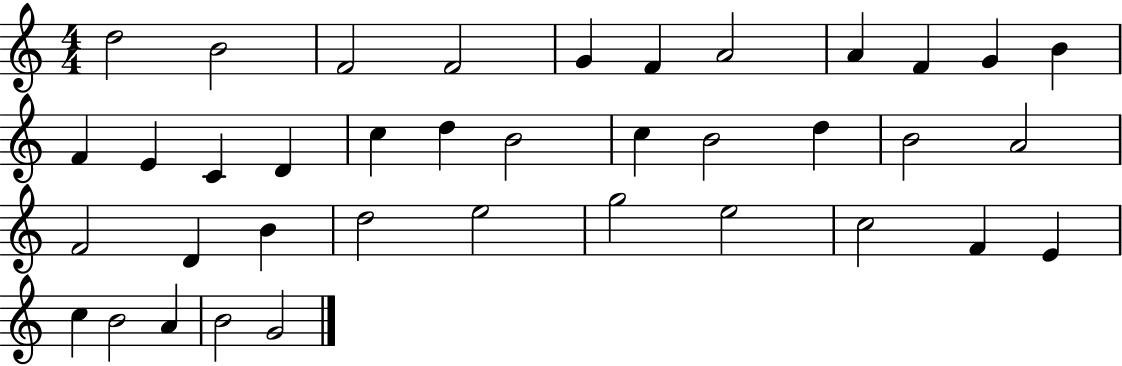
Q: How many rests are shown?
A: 0